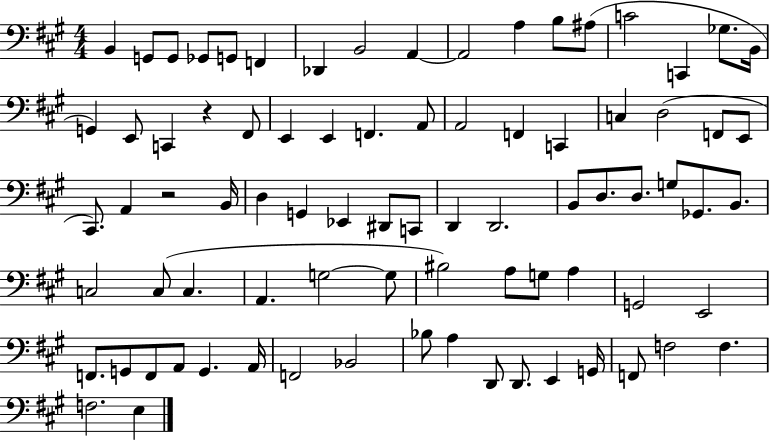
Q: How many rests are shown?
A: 2